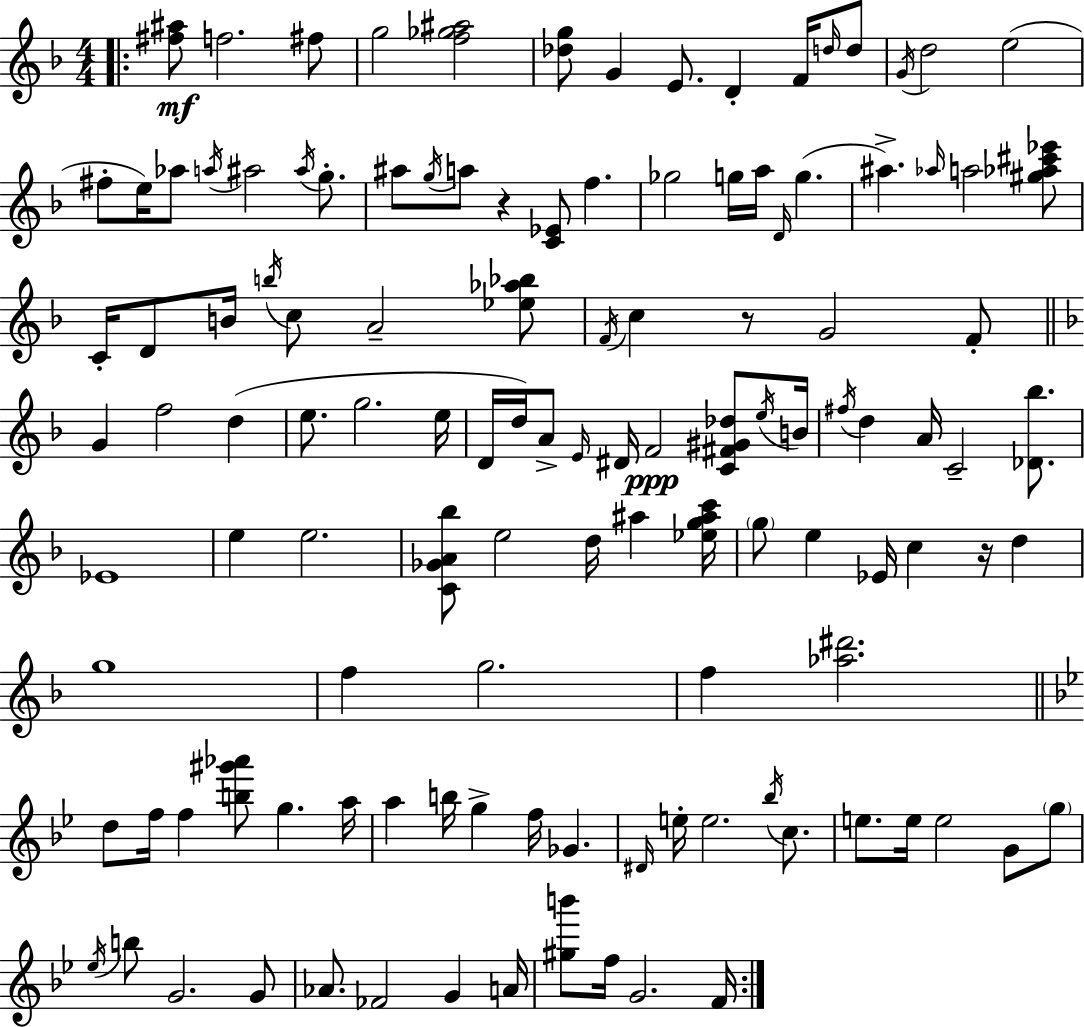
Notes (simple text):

[F#5,A#5]/e F5/h. F#5/e G5/h [F5,Gb5,A#5]/h [Db5,G5]/e G4/q E4/e. D4/q F4/s {D5/s} D5/e {G4/s} D5/h E5/h F#5/e E5/s Ab5/e {A5/s} A#5/h {A#5/s} G5/e. A#5/e {G5/s} A5/e R/q [C4,Eb4]/e F5/q. Gb5/h G5/s A5/s {D4/s} G5/q. A#5/q. {Ab5/s} A5/h [G#5,Ab5,C#6,Eb6]/e C4/s D4/e B4/s {B5/s} C5/e A4/h [Eb5,Ab5,Bb5]/e {F4/s} C5/q R/e G4/h F4/e G4/q F5/h D5/q E5/e. G5/h. E5/s D4/s D5/s A4/e {E4/s} D#4/s F4/h [C4,F#4,G#4,Db5]/e {E5/s} B4/s {F#5/s} D5/q A4/s C4/h [Db4,Bb5]/e. Eb4/w E5/q E5/h. [C4,Gb4,A4,Bb5]/e E5/h D5/s A#5/q [Eb5,G5,A#5,C6]/s G5/e E5/q Eb4/s C5/q R/s D5/q G5/w F5/q G5/h. F5/q [Ab5,D#6]/h. D5/e F5/s F5/q [B5,G#6,Ab6]/e G5/q. A5/s A5/q B5/s G5/q F5/s Gb4/q. {D#4/s} E5/s E5/h. {Bb5/s} C5/e. E5/e. E5/s E5/h G4/e G5/e {Eb5/s} B5/e G4/h. G4/e Ab4/e. Fb4/h G4/q A4/s [G#5,B6]/e F5/s G4/h. F4/s